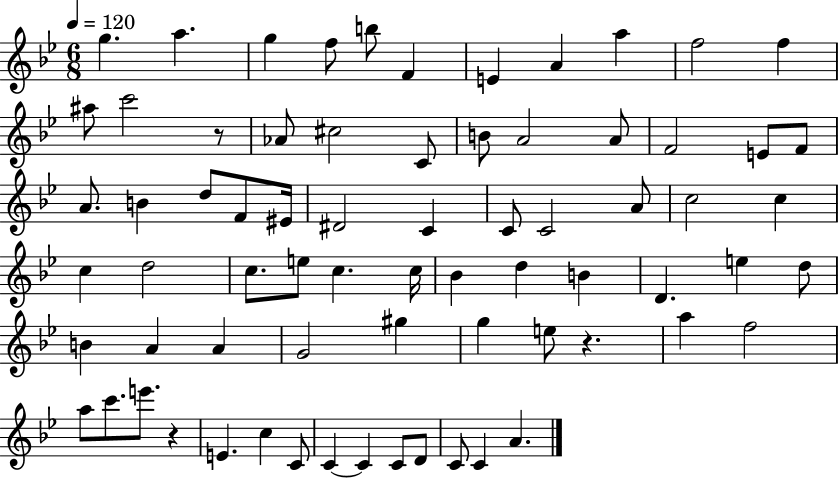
{
  \clef treble
  \numericTimeSignature
  \time 6/8
  \key bes \major
  \tempo 4 = 120
  g''4. a''4. | g''4 f''8 b''8 f'4 | e'4 a'4 a''4 | f''2 f''4 | \break ais''8 c'''2 r8 | aes'8 cis''2 c'8 | b'8 a'2 a'8 | f'2 e'8 f'8 | \break a'8. b'4 d''8 f'8 eis'16 | dis'2 c'4 | c'8 c'2 a'8 | c''2 c''4 | \break c''4 d''2 | c''8. e''8 c''4. c''16 | bes'4 d''4 b'4 | d'4. e''4 d''8 | \break b'4 a'4 a'4 | g'2 gis''4 | g''4 e''8 r4. | a''4 f''2 | \break a''8 c'''8. e'''8. r4 | e'4. c''4 c'8 | c'4~ c'4 c'8 d'8 | c'8 c'4 a'4. | \break \bar "|."
}